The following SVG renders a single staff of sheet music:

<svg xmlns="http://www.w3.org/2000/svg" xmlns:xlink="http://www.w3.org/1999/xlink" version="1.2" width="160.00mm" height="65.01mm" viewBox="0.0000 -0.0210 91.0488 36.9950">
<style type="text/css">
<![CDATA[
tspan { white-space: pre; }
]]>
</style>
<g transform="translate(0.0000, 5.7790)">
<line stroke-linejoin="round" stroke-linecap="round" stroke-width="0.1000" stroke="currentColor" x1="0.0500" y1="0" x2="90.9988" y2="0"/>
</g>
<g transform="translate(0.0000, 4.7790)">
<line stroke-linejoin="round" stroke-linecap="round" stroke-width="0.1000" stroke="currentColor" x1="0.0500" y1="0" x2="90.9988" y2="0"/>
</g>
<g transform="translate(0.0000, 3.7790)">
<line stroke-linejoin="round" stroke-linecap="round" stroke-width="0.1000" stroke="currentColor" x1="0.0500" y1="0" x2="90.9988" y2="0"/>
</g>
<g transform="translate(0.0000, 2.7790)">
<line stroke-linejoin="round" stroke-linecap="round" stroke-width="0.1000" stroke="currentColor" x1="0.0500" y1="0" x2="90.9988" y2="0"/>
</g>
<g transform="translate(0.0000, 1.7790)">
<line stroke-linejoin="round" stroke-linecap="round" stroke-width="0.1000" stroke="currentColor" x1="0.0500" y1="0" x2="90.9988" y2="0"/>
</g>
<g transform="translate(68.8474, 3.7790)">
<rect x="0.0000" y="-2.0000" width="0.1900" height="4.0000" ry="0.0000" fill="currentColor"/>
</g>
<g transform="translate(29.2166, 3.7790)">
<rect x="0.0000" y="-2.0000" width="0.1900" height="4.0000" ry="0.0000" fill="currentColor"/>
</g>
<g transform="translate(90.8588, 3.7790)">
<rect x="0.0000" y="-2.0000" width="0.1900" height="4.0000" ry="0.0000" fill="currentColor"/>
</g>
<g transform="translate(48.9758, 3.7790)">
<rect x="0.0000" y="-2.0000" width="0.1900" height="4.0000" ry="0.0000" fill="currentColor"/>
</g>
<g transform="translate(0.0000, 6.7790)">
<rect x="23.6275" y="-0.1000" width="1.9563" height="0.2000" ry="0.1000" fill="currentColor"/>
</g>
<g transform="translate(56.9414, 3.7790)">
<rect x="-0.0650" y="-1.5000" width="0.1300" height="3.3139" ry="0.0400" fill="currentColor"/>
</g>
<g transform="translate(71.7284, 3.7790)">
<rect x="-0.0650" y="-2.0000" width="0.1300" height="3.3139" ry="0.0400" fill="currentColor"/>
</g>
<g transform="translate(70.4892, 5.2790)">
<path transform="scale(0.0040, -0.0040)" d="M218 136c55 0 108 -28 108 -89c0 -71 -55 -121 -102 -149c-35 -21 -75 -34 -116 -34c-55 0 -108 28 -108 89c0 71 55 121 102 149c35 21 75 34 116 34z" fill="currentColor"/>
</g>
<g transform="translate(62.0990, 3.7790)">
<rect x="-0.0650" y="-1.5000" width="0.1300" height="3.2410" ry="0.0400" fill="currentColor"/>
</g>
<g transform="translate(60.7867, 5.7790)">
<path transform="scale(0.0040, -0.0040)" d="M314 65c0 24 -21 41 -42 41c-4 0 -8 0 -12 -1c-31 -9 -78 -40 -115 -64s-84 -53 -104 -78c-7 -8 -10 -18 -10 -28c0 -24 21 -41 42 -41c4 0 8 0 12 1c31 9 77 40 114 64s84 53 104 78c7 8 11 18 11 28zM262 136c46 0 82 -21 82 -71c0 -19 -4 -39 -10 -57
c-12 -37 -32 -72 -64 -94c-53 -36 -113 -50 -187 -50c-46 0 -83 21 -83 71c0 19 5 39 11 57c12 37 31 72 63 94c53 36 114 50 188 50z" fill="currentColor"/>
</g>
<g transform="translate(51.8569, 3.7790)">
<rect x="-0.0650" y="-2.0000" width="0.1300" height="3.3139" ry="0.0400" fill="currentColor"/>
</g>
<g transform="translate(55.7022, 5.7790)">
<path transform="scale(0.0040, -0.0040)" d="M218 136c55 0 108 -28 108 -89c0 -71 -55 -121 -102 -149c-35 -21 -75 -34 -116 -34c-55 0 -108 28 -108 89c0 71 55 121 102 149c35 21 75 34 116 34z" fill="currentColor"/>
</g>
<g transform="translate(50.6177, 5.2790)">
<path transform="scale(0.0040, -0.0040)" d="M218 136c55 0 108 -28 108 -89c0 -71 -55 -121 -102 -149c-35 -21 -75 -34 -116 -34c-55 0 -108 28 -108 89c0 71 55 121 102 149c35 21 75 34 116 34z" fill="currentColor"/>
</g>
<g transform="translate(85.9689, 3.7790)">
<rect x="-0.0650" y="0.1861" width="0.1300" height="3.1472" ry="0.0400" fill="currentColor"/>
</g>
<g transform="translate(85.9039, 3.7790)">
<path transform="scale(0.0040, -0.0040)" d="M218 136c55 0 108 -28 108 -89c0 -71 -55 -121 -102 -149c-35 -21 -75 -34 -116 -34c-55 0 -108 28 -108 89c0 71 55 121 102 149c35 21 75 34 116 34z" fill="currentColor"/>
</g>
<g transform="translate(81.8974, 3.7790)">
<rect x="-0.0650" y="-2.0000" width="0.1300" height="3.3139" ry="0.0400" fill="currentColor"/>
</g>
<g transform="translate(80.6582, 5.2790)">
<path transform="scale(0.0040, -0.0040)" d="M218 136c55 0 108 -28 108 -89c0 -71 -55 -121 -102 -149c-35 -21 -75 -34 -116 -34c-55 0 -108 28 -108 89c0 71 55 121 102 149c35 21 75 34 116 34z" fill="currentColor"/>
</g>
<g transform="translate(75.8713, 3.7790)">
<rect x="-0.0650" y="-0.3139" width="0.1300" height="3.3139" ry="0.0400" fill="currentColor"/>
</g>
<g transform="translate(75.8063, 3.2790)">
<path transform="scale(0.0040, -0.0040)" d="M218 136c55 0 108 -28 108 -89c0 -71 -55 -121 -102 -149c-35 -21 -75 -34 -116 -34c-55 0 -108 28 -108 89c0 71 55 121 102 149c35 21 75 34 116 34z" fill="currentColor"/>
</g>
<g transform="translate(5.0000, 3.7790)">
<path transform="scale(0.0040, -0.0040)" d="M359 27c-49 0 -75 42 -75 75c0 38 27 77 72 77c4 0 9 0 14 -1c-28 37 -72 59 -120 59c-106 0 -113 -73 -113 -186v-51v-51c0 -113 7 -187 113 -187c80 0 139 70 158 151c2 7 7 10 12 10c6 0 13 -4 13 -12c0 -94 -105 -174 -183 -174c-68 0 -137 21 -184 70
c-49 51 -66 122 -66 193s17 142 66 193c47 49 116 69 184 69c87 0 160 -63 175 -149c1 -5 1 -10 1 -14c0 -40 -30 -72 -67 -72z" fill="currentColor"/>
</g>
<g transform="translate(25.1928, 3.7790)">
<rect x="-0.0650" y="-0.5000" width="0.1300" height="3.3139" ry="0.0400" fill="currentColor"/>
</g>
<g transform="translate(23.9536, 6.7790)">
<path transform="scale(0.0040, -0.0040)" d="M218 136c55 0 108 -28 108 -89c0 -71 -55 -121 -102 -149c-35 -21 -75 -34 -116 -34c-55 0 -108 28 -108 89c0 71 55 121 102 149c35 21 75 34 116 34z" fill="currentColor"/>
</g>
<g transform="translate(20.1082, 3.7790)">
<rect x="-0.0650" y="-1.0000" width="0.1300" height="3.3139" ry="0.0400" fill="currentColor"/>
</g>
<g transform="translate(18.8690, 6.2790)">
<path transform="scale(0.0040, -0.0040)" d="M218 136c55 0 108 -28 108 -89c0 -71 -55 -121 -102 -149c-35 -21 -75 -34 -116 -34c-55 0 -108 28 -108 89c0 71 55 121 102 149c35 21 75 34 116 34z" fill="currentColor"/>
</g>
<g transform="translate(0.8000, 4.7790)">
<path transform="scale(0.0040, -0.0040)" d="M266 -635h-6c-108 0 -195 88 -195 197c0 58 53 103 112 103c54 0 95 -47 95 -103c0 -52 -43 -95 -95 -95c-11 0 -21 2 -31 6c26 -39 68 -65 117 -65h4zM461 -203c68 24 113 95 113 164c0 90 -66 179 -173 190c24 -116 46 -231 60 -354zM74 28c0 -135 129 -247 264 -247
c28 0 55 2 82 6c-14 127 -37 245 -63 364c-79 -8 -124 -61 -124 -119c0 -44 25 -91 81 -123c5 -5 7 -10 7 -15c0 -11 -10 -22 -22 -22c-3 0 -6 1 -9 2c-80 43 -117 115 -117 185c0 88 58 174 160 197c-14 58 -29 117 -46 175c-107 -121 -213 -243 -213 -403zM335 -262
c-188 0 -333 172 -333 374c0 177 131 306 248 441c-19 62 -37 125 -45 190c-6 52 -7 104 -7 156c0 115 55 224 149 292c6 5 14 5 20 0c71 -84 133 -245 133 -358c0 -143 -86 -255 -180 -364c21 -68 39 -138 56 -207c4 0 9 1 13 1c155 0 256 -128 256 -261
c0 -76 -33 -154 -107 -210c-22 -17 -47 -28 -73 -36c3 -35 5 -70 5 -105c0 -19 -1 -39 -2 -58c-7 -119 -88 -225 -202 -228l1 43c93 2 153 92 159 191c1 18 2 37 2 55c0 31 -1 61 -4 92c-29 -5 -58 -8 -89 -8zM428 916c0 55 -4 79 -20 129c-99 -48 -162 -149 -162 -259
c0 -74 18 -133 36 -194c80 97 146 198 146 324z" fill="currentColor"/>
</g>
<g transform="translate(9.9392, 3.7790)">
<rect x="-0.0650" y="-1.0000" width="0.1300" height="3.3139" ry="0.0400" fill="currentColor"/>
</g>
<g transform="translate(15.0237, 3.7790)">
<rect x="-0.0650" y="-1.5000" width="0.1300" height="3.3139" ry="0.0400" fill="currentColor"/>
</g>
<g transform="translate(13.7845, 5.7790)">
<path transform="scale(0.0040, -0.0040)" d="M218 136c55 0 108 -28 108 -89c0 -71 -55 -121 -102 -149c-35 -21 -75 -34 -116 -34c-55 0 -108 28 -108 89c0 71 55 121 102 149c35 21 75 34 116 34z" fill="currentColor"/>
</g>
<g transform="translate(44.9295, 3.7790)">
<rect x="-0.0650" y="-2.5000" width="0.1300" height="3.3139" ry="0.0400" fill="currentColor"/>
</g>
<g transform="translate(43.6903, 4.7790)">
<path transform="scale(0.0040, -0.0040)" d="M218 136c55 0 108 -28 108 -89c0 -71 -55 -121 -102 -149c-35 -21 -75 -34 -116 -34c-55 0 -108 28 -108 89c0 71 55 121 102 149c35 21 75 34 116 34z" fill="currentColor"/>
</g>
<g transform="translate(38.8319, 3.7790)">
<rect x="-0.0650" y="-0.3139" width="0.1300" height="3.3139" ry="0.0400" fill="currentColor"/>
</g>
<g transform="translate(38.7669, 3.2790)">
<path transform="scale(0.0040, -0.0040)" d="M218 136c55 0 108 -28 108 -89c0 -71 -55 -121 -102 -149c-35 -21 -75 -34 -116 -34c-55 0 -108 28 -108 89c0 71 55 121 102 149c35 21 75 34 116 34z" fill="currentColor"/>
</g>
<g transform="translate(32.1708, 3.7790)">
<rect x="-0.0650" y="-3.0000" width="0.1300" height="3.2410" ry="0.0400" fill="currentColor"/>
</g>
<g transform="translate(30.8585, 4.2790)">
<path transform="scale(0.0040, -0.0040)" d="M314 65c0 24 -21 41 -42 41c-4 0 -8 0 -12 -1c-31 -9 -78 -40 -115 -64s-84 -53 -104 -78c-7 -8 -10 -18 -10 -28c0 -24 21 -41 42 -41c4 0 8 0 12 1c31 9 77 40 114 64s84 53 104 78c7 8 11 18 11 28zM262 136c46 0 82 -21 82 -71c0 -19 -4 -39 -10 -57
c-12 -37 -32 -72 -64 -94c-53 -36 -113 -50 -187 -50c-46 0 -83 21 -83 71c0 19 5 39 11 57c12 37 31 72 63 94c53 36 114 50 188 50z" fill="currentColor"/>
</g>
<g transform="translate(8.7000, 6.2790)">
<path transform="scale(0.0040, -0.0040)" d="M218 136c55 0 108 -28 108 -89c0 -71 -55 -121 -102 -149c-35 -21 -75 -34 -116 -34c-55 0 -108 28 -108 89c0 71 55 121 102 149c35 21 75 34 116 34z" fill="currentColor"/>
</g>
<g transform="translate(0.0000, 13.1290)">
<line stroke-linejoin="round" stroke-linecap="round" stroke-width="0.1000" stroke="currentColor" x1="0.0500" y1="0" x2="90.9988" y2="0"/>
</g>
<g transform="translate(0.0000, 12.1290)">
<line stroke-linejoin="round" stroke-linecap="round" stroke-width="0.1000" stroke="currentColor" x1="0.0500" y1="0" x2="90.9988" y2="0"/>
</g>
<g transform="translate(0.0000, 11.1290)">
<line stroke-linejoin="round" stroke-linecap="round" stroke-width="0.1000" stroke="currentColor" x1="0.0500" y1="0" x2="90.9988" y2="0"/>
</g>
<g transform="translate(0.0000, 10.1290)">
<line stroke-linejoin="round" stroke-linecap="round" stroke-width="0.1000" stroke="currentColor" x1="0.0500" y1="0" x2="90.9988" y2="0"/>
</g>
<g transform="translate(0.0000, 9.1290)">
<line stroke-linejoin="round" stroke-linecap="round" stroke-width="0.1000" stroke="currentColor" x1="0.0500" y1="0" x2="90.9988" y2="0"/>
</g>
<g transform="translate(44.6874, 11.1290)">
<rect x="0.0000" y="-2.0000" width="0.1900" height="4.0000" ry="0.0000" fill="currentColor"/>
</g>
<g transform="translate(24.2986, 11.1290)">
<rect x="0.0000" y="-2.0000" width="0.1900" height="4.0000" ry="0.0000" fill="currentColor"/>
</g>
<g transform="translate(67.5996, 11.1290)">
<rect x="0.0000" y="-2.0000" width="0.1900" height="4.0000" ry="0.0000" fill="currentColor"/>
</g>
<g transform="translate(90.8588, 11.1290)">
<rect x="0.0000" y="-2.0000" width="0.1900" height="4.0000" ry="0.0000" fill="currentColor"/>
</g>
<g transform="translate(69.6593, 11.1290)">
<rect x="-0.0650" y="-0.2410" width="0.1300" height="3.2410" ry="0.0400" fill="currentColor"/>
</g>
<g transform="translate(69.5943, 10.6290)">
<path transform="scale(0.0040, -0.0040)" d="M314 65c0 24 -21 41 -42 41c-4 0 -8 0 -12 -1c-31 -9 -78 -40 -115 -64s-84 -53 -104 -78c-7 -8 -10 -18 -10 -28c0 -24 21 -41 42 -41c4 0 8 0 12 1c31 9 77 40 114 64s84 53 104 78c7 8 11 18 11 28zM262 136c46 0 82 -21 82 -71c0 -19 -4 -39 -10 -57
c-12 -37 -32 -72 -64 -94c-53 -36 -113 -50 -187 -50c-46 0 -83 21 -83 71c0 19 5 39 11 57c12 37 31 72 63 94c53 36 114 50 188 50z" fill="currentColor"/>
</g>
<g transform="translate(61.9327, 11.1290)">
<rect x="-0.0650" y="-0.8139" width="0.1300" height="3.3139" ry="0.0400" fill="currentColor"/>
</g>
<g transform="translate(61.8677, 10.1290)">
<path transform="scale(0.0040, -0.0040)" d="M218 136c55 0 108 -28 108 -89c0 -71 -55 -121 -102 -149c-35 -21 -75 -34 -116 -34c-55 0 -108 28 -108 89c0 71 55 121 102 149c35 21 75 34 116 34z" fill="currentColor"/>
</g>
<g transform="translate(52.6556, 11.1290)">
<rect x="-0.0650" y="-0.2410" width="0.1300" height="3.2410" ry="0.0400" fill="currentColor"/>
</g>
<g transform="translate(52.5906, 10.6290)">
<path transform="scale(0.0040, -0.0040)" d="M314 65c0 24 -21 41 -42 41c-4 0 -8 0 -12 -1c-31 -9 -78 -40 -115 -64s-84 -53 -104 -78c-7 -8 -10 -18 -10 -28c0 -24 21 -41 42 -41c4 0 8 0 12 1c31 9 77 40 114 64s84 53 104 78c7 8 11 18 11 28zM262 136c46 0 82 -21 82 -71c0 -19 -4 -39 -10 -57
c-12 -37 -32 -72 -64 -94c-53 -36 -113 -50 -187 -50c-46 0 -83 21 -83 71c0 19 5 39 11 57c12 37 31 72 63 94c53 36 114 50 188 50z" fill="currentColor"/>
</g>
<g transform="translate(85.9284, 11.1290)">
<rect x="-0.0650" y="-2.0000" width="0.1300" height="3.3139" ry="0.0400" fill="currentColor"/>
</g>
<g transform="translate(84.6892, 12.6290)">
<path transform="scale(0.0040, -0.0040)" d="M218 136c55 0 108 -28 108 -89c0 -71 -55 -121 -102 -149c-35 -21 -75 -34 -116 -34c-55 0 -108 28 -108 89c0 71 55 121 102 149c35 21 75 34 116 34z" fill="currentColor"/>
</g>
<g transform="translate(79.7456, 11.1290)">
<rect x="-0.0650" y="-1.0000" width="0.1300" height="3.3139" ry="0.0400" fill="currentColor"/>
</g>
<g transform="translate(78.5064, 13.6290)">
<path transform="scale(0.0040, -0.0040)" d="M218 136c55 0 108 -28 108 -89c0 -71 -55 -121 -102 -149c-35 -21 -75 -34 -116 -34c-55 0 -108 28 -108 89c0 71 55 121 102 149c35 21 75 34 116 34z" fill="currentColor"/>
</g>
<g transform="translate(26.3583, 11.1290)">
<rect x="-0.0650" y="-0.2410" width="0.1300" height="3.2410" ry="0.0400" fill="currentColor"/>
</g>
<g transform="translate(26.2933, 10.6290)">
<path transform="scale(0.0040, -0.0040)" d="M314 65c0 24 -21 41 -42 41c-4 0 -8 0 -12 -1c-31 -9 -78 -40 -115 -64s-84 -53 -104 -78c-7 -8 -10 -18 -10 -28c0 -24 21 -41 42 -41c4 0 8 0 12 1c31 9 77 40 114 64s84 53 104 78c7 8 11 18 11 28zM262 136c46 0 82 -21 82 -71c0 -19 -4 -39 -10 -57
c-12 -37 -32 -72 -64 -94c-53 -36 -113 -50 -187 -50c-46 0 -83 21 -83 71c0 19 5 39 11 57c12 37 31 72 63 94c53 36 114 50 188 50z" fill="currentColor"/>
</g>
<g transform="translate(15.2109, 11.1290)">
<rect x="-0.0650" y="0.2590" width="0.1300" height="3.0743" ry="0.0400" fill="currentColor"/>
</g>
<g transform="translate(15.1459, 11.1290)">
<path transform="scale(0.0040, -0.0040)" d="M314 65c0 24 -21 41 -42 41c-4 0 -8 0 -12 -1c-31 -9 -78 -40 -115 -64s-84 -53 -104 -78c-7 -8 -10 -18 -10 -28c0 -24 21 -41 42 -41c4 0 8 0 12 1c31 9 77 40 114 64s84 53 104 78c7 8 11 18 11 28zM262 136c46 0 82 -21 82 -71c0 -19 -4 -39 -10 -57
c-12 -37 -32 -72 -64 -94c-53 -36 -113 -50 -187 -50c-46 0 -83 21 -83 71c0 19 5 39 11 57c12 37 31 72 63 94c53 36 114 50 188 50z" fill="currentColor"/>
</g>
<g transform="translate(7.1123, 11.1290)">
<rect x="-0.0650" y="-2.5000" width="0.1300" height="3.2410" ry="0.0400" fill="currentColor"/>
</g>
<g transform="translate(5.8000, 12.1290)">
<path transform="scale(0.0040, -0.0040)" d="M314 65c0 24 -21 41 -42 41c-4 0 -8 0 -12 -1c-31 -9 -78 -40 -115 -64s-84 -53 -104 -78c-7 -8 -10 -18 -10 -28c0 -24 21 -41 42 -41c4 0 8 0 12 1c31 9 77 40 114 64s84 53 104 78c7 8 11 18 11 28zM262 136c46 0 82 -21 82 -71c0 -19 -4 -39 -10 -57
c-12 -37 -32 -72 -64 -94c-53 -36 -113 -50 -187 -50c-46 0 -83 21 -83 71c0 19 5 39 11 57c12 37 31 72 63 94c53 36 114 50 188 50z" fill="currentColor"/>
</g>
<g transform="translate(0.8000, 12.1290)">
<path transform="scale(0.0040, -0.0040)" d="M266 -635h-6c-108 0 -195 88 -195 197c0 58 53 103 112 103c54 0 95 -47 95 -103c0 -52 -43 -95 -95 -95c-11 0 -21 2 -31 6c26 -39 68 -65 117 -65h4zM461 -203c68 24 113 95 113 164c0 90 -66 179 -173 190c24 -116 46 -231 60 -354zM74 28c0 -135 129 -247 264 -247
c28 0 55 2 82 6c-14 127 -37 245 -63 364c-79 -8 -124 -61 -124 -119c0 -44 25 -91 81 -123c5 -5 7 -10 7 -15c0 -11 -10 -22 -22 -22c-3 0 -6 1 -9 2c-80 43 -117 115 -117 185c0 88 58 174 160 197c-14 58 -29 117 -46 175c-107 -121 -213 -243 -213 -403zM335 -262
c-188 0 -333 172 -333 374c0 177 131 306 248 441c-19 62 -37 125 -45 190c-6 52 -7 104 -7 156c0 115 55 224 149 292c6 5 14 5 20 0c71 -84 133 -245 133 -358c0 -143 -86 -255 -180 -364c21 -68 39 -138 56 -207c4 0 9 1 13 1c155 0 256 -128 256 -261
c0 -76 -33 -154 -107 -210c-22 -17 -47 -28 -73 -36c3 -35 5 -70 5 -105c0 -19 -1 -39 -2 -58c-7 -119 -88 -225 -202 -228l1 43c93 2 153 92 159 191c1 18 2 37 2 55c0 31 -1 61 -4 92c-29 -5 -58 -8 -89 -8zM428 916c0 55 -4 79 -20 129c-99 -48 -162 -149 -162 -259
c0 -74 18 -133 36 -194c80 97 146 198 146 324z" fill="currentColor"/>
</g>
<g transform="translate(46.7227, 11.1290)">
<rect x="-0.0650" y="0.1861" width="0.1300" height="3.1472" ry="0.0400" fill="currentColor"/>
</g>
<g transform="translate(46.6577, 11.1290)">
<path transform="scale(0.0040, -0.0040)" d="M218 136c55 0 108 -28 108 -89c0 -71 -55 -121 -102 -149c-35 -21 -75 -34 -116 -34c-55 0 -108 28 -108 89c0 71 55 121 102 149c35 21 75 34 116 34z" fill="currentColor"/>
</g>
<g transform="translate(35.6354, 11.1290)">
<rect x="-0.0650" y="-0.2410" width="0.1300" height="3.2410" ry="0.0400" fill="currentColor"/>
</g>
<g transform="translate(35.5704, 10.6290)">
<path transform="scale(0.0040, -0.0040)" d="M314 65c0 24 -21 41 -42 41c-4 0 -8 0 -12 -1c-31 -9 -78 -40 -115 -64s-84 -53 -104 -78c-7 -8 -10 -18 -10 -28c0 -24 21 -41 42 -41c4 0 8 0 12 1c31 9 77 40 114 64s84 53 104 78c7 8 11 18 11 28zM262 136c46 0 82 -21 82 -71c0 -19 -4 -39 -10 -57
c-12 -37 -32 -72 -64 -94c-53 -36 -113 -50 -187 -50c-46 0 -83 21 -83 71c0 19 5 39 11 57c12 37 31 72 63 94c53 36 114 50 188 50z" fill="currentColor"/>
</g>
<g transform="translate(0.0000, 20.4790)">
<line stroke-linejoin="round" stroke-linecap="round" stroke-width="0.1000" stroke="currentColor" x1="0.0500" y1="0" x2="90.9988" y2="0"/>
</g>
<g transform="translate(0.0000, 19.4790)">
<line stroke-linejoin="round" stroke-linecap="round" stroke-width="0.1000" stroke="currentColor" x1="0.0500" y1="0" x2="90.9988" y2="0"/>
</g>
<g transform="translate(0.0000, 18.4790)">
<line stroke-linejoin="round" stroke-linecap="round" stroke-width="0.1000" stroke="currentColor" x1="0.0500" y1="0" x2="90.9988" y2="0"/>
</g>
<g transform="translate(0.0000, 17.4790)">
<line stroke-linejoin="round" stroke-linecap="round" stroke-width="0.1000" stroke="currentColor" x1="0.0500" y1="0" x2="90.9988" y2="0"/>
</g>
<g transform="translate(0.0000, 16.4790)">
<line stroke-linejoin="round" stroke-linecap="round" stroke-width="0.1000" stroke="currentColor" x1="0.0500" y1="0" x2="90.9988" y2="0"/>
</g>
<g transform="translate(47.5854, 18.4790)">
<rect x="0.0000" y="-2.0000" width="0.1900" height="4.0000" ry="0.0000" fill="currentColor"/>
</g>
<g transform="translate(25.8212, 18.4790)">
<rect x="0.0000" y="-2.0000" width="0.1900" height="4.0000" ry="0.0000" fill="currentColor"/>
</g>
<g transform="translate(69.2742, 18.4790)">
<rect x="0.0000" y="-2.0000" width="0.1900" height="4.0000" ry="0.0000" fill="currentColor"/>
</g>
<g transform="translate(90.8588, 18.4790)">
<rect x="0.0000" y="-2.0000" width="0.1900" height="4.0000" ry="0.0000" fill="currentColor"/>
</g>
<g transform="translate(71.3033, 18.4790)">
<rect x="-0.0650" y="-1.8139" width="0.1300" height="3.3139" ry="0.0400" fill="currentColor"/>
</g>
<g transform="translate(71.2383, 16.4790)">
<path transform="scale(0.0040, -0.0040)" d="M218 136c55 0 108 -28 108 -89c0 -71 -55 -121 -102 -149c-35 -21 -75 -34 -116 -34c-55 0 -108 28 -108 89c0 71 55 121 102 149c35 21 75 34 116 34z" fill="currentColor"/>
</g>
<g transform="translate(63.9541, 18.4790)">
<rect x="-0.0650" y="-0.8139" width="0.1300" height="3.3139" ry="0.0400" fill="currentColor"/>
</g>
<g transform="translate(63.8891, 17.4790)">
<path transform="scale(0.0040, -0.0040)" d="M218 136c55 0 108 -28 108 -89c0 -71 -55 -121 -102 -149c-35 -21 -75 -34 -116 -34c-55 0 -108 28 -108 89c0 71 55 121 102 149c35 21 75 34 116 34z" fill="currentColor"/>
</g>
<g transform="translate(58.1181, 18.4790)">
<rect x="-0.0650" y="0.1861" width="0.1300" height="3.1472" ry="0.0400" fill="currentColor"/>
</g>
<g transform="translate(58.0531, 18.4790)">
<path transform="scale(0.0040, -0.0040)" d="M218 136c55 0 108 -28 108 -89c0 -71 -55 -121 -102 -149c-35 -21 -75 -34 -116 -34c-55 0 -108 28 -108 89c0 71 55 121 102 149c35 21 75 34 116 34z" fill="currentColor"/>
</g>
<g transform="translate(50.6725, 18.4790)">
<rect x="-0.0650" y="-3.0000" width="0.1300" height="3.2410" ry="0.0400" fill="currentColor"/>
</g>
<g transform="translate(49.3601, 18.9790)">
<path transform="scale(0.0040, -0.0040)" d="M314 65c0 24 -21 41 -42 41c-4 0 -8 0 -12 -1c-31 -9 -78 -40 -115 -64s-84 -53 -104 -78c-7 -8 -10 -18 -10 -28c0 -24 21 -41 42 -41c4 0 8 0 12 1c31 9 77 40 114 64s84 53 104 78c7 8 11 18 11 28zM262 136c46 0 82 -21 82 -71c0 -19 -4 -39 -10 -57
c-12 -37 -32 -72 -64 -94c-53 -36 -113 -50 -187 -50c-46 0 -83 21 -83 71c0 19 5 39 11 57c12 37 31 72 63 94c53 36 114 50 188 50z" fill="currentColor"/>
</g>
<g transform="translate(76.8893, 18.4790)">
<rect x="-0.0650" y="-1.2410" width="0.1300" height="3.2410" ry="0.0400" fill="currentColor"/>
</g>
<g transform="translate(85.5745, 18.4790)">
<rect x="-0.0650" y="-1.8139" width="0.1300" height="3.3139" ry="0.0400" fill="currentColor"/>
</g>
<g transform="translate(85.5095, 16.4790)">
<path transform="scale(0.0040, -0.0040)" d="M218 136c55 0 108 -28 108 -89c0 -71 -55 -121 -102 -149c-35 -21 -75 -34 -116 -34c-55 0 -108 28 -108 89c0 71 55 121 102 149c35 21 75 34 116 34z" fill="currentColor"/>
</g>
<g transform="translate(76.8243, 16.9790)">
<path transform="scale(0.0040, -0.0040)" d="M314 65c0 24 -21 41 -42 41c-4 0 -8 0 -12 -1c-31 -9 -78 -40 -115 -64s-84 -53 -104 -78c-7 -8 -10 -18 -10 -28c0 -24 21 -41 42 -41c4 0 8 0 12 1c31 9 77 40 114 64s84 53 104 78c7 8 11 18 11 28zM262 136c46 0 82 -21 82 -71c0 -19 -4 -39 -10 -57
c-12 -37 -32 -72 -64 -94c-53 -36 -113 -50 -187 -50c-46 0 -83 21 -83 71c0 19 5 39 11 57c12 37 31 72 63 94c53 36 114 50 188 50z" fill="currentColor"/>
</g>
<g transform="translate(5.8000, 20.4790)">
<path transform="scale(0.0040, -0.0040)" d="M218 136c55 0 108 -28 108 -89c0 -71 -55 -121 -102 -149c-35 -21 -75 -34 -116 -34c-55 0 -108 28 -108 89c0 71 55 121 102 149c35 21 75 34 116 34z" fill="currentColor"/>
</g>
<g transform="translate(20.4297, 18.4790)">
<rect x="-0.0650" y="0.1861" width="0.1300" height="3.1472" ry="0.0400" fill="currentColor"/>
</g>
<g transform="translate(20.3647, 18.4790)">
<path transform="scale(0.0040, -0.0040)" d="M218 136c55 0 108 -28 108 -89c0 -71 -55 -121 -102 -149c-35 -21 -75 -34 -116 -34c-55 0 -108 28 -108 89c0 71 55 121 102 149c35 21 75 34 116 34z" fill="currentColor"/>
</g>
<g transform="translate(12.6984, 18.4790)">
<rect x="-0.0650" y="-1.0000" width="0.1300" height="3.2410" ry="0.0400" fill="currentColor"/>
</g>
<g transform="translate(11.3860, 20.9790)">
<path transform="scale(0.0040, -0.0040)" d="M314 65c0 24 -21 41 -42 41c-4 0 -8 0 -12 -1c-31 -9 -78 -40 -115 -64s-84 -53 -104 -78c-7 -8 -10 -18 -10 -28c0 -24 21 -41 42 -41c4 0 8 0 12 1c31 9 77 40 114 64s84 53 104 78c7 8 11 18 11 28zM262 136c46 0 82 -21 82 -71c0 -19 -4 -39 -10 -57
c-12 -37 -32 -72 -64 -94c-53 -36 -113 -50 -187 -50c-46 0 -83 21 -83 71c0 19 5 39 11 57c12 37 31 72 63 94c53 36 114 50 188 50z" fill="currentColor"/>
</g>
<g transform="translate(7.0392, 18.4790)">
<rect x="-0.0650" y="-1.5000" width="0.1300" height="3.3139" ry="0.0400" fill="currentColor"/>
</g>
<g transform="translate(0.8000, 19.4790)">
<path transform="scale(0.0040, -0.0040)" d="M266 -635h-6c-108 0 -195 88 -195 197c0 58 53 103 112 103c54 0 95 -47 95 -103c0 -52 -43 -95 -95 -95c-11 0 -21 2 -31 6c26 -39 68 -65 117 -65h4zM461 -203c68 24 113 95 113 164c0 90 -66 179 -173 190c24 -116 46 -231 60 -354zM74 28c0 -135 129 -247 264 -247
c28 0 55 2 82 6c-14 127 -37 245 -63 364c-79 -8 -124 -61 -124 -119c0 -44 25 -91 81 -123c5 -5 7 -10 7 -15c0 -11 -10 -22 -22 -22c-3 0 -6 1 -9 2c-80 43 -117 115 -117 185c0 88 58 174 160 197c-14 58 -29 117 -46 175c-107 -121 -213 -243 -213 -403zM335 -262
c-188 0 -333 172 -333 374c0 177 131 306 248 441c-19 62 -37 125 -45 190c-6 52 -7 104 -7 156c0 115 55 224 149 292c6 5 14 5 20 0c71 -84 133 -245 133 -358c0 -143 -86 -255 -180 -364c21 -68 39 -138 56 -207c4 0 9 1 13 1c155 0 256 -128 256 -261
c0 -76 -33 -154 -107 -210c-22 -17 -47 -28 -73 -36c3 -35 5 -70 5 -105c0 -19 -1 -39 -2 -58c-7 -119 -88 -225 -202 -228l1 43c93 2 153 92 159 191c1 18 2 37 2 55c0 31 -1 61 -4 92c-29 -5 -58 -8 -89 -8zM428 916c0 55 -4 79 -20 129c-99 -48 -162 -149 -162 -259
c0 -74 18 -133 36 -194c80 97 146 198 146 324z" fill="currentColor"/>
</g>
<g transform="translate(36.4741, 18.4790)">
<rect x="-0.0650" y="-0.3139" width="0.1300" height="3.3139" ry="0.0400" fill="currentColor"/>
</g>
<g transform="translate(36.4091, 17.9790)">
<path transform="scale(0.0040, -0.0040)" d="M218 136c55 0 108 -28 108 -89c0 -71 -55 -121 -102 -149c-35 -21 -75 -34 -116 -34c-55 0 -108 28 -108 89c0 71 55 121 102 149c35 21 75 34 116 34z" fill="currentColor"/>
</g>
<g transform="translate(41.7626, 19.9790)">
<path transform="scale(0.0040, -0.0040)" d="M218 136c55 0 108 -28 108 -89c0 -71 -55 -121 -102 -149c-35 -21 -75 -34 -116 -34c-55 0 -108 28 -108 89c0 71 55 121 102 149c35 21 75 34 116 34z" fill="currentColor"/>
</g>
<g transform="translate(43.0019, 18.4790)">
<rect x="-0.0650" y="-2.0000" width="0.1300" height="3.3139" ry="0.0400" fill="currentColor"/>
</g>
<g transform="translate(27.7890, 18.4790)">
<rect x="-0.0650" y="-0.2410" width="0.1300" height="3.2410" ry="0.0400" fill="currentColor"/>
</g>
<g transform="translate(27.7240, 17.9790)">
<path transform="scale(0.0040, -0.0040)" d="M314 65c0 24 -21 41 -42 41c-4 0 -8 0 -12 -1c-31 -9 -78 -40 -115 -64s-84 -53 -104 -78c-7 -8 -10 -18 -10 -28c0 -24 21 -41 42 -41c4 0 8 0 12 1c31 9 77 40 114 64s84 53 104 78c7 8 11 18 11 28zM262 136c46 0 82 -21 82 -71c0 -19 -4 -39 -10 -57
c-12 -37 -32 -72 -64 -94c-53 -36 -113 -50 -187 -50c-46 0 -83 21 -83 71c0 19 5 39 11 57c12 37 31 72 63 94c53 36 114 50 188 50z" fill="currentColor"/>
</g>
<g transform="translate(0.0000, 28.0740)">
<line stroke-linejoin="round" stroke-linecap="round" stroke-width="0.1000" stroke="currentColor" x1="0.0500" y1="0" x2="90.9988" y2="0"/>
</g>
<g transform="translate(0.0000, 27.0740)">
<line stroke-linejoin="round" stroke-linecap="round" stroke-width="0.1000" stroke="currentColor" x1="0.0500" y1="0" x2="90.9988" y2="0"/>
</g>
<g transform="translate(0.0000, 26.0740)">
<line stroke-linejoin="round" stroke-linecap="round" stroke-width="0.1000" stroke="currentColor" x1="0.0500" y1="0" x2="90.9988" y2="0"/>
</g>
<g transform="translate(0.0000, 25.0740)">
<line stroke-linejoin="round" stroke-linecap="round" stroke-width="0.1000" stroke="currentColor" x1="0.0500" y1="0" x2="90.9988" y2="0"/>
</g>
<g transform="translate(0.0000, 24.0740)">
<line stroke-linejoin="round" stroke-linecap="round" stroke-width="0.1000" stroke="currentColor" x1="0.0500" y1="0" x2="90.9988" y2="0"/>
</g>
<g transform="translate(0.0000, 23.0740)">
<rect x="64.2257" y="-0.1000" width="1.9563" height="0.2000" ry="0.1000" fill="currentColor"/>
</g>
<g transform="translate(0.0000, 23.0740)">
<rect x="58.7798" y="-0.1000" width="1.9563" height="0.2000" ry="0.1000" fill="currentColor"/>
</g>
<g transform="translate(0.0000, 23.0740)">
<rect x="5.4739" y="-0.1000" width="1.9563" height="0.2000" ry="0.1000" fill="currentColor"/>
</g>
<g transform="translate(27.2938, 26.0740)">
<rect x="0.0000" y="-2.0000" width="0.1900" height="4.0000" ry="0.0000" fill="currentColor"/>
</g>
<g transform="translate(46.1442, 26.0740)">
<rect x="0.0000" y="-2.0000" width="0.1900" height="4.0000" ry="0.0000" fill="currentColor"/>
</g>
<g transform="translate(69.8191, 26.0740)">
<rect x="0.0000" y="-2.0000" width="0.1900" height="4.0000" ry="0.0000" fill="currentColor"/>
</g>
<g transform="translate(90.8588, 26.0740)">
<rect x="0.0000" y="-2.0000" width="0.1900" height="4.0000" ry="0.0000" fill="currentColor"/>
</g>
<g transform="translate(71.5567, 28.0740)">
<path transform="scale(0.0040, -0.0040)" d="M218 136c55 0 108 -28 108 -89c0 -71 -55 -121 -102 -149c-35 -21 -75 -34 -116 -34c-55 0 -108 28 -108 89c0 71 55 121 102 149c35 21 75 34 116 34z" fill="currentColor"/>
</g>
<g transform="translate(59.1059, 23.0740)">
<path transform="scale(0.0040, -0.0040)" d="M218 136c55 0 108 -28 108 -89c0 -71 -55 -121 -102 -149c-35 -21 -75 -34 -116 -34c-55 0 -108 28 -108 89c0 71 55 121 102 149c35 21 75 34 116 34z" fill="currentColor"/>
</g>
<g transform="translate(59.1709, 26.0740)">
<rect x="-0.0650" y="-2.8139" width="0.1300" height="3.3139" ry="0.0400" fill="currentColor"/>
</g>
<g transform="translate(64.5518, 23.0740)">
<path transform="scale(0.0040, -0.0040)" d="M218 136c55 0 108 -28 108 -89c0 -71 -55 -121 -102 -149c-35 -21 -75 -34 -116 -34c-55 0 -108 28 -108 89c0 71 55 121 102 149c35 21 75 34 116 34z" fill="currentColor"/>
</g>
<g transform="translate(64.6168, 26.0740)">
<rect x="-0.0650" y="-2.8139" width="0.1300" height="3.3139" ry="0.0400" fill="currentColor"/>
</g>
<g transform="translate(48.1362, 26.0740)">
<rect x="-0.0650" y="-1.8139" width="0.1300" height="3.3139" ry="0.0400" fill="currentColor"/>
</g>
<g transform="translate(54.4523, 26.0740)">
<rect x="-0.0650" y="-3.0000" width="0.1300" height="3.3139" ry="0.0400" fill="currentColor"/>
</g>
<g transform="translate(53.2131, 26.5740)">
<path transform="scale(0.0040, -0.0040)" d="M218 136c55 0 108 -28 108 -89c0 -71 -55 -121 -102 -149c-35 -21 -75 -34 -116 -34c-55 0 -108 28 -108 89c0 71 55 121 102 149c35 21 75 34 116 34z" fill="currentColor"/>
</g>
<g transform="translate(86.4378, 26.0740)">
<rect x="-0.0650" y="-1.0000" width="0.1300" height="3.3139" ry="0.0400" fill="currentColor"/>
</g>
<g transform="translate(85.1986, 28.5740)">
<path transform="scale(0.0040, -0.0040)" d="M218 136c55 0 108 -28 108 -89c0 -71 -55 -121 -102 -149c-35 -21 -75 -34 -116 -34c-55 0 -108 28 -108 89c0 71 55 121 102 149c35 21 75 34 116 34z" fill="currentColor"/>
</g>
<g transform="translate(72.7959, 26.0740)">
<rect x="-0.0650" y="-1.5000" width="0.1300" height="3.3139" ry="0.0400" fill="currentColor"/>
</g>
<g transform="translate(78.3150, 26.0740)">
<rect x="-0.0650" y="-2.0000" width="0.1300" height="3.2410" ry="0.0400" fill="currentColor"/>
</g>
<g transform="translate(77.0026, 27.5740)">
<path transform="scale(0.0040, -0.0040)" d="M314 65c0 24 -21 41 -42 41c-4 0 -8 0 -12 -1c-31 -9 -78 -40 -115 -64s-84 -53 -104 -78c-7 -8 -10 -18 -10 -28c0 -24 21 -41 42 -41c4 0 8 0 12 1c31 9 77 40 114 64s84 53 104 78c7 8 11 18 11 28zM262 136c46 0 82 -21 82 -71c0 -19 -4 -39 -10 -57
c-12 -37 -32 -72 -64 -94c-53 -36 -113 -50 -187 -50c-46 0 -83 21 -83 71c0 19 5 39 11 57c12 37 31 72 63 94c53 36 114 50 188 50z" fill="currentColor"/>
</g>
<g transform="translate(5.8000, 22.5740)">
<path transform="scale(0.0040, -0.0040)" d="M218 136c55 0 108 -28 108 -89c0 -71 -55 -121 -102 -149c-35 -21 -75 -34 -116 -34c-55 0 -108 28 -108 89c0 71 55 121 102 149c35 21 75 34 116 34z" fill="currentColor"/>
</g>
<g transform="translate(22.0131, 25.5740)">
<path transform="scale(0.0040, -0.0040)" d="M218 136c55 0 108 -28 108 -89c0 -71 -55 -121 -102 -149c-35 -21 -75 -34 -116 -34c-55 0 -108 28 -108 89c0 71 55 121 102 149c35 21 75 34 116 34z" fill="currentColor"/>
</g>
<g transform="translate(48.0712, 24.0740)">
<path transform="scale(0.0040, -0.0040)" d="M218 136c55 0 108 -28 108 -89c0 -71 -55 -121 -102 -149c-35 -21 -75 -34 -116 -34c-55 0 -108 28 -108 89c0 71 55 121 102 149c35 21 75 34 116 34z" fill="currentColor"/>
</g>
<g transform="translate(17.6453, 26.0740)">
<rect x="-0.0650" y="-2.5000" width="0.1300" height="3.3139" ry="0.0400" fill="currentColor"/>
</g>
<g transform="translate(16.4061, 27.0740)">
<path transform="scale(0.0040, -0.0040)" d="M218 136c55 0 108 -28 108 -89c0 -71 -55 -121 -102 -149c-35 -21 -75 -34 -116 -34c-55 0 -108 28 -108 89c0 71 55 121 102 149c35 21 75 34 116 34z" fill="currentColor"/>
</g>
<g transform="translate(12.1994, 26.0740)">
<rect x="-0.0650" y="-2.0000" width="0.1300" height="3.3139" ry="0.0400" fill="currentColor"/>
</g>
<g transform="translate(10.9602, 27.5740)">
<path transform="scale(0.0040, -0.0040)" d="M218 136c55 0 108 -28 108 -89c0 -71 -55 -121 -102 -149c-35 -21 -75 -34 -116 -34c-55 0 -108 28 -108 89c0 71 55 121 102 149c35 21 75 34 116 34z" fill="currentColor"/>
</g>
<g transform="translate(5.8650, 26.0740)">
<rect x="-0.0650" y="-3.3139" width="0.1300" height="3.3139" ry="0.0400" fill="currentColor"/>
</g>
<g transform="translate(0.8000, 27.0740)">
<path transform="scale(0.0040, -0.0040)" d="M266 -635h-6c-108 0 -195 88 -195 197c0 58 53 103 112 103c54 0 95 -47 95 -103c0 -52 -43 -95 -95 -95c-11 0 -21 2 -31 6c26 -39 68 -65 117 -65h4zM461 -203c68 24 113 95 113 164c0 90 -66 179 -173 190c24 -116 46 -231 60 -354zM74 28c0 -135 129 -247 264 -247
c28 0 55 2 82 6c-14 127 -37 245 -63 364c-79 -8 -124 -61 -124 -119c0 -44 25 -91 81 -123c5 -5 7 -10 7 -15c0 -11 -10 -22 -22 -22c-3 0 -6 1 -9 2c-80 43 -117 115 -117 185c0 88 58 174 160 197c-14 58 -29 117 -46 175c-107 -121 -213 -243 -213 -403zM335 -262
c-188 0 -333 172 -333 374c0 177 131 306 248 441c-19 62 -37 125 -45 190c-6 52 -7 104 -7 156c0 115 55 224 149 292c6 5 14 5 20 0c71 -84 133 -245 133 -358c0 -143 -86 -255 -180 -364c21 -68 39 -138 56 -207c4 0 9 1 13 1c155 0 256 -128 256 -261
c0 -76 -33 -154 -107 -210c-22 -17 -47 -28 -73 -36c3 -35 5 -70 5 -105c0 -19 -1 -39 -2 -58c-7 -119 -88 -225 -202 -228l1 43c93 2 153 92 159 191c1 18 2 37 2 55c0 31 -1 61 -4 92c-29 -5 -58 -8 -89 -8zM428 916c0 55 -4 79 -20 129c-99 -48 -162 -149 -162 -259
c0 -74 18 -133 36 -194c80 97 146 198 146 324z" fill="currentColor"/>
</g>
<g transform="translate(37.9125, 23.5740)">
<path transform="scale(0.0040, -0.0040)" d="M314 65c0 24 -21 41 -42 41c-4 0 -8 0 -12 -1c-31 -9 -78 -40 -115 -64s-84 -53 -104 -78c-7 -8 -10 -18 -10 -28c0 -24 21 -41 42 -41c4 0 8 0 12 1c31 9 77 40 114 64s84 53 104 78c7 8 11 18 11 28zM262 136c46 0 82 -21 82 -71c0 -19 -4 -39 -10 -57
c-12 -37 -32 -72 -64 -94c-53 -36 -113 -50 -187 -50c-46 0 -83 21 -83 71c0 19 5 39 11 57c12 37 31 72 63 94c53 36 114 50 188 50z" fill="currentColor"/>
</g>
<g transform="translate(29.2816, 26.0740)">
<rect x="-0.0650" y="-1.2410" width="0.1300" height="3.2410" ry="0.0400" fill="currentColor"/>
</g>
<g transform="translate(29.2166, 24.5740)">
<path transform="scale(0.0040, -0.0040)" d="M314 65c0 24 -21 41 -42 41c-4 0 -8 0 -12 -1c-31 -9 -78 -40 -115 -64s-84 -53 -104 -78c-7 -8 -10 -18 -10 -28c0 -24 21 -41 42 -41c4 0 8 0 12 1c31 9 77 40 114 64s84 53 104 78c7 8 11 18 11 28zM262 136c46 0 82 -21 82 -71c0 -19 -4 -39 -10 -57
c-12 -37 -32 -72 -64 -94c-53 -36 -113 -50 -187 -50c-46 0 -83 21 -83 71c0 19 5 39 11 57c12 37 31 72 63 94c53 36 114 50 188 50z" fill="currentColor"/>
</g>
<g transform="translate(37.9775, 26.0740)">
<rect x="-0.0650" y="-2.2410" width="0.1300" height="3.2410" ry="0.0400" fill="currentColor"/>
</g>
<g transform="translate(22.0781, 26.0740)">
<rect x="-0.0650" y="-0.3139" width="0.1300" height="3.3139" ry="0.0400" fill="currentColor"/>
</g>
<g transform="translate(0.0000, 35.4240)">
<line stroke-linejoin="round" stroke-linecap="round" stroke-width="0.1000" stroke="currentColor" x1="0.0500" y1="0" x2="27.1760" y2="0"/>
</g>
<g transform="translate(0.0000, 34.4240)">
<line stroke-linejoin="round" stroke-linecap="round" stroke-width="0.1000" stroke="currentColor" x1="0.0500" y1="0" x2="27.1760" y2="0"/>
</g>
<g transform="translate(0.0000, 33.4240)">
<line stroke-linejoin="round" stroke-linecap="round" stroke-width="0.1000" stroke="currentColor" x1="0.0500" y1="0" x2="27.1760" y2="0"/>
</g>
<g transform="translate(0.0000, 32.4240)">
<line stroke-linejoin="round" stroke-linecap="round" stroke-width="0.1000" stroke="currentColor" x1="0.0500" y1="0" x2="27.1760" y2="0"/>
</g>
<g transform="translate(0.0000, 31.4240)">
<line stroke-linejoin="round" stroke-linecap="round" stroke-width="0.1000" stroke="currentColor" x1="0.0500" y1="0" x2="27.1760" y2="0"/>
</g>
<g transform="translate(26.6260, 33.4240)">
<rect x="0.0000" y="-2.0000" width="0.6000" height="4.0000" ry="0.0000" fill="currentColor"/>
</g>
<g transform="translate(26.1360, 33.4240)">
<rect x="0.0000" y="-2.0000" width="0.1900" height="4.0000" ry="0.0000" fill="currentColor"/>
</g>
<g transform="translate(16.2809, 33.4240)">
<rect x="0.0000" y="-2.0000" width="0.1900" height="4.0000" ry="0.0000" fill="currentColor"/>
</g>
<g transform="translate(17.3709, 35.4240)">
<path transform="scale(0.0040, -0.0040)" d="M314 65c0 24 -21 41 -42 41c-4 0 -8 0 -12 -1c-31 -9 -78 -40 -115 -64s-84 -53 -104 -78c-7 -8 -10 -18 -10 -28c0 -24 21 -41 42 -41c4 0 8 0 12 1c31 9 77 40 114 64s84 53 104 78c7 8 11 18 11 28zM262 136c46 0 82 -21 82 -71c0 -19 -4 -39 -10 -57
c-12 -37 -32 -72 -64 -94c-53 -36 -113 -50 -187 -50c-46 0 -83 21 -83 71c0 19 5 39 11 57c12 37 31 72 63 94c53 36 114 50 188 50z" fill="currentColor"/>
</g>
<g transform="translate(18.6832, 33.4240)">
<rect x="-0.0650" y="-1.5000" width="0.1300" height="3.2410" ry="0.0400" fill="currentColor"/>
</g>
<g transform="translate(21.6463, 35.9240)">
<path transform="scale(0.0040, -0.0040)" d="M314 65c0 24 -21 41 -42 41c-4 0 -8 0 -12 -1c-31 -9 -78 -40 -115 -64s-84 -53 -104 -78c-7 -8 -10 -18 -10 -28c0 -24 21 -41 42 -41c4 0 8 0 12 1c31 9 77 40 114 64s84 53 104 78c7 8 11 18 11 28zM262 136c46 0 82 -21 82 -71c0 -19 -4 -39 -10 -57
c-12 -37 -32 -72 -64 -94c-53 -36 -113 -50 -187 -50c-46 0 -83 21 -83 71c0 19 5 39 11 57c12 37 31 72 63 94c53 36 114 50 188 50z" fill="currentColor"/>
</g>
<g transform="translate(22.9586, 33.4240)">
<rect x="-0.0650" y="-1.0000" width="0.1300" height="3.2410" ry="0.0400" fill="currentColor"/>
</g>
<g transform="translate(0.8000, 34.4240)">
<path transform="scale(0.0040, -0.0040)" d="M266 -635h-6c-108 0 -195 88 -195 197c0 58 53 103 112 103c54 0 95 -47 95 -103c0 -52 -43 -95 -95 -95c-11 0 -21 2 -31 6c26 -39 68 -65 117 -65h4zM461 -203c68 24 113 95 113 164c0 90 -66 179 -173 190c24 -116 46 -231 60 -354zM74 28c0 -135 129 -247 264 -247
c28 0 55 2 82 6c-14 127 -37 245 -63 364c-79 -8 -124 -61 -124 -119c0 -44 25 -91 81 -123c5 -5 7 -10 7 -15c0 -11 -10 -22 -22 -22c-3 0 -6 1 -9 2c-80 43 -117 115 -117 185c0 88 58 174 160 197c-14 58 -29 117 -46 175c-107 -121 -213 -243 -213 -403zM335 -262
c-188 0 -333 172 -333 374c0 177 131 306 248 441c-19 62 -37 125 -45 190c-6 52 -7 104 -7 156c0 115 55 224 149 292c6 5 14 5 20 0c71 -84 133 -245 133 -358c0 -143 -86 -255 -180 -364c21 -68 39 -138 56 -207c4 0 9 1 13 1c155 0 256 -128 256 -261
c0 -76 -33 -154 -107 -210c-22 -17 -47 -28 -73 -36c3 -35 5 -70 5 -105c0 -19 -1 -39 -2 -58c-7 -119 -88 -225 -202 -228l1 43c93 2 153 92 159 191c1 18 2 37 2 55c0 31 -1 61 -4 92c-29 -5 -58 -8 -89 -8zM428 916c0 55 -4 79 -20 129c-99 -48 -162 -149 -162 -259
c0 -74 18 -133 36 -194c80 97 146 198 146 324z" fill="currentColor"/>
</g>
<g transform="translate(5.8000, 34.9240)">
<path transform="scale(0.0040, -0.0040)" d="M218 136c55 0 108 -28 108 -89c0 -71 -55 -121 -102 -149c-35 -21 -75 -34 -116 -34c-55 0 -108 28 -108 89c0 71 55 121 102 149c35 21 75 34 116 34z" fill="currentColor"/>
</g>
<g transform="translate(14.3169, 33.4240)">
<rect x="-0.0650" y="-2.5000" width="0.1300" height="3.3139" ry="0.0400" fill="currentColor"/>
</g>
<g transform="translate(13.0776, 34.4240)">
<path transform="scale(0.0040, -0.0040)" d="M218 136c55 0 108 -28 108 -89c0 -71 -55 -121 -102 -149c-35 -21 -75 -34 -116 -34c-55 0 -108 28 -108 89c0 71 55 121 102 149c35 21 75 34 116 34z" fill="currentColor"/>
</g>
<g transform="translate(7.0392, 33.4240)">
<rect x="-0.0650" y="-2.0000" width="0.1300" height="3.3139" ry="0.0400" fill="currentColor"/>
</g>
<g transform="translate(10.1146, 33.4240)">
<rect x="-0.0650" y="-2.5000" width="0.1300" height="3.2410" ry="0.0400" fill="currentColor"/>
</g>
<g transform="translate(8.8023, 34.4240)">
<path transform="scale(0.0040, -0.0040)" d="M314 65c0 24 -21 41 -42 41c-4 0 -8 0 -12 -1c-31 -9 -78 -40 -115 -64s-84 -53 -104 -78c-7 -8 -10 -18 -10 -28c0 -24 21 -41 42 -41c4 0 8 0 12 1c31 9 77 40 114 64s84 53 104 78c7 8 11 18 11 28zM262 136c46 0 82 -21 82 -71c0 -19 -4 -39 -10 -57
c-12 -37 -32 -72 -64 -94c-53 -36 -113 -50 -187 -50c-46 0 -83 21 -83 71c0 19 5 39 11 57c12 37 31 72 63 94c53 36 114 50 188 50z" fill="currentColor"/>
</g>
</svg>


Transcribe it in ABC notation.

X:1
T:
M:C
L:1/8
K:C
D2 E2 D2 C2 | A4 c2 G2 | F2 E2 E4 | F2 c2 F2 B2 |
G4 B4 | c4 c4 | B2 c4 d2 | c4 D2 F2 |
E2 D4 B2 | c4 c2 F2 | A4 B2 d2 | f2 e4 f2 |
b2 F2 G2 c2 | e4 g4 | f2 A2 a2 a2 | E2 F4 D2 |
F2 G4 G2 | E4 D4 |]